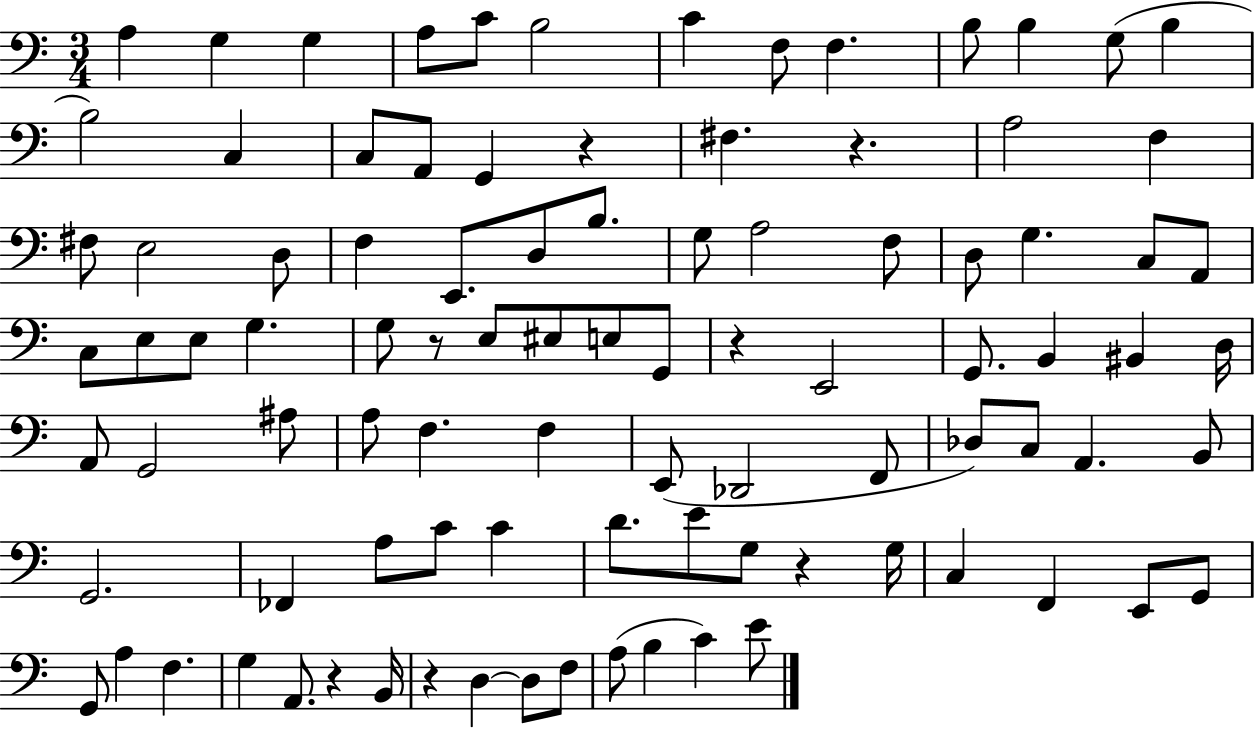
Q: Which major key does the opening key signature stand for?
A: C major